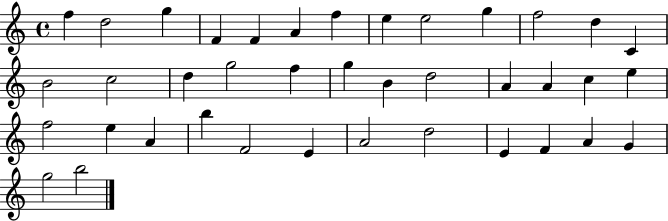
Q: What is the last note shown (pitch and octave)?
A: B5